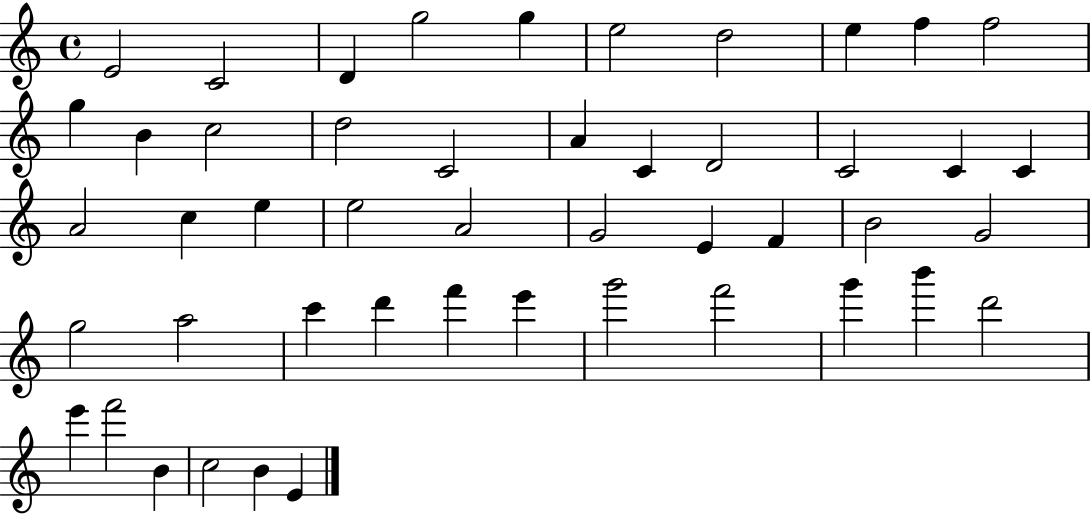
E4/h C4/h D4/q G5/h G5/q E5/h D5/h E5/q F5/q F5/h G5/q B4/q C5/h D5/h C4/h A4/q C4/q D4/h C4/h C4/q C4/q A4/h C5/q E5/q E5/h A4/h G4/h E4/q F4/q B4/h G4/h G5/h A5/h C6/q D6/q F6/q E6/q G6/h F6/h G6/q B6/q D6/h E6/q F6/h B4/q C5/h B4/q E4/q